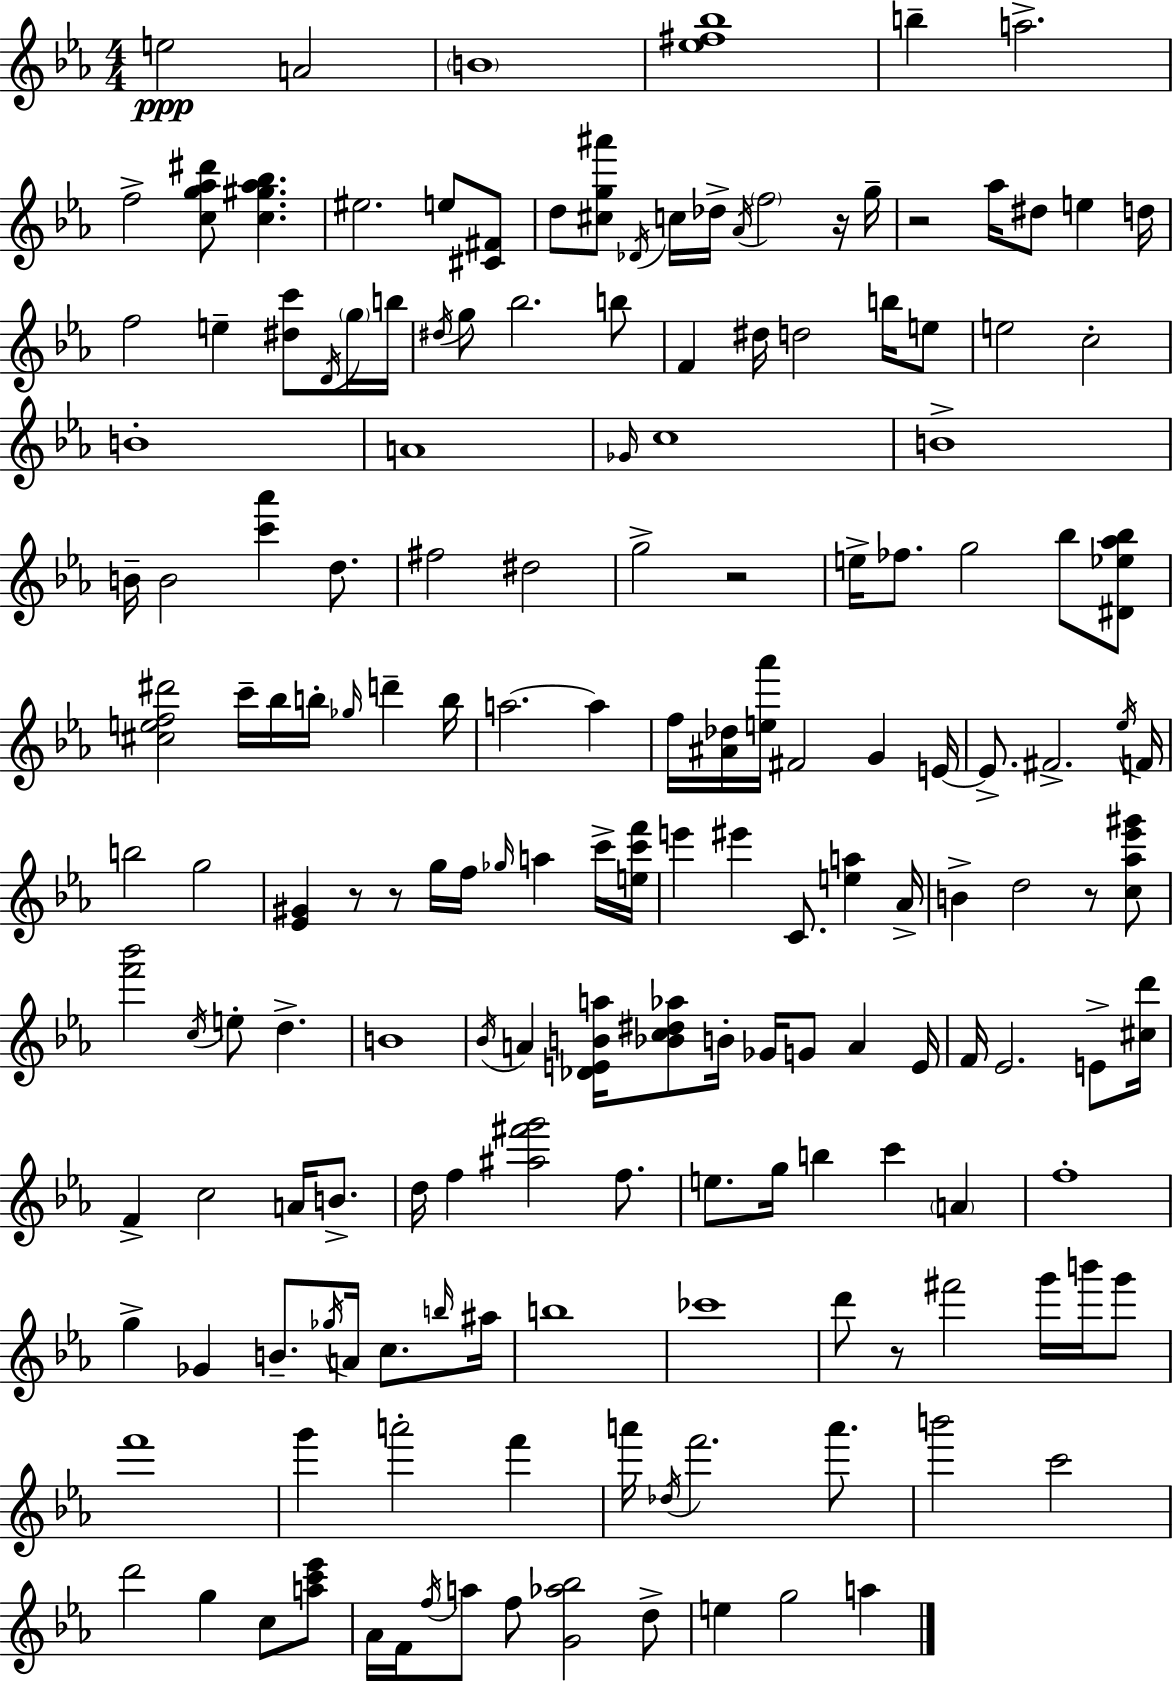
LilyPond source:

{
  \clef treble
  \numericTimeSignature
  \time 4/4
  \key ees \major
  e''2\ppp a'2 | \parenthesize b'1 | <ees'' fis'' bes''>1 | b''4-- a''2.-> | \break f''2-> <c'' g'' aes'' dis'''>8 <c'' gis'' aes'' bes''>4. | eis''2. e''8 <cis' fis'>8 | d''8 <cis'' g'' ais'''>8 \acciaccatura { des'16 } c''16 des''16-> \acciaccatura { aes'16 } \parenthesize f''2 r16 g''16-- | r2 aes''16 dis''8 e''4 d''16 | \break f''2 e''4-- <dis'' c'''>8 \acciaccatura { d'16 } \parenthesize g''16 b''16 | \acciaccatura { dis''16 } g''8 bes''2. b''8 | f'4 dis''16 d''2 b''16 e''8 | e''2 c''2-. | \break b'1-. | a'1 | \grace { ges'16 } c''1 | b'1-> | \break b'16-- b'2 <c''' aes'''>4 d''8. | fis''2 dis''2 | g''2-> r2 | e''16-> fes''8. g''2 bes''8 <dis' ees'' aes'' bes''>8 | \break <cis'' e'' f'' dis'''>2 c'''16-- bes''16 b''16-. \grace { ges''16 } d'''4-- b''16 | a''2.~ a''4 | f''16 <ais' des''>16 <e'' aes'''>16 fis'2 g'4 e'16~ | e'8.-> fis'2.-> \acciaccatura { ees''16 } f'16 | \break b''2 g''2 | <ees' gis'>4 r8 r8 g''16 f''16 \grace { ges''16 } a''4 c'''16-> <e'' c''' f'''>16 | e'''4 eis'''4 c'8. <e'' a''>4 aes'16-> | b'4-> d''2 r8 <c'' aes'' ees''' gis'''>8 | \break <f''' bes'''>2 \acciaccatura { c''16 } e''8-. d''4.-> | b'1 | \acciaccatura { bes'16 } a'4 <des' e' b' a''>16 <bes' c'' dis'' aes''>8 b'16-. ges'16 g'8 a'4 e'16 | f'16 ees'2. e'8-> <cis'' d'''>16 | \break f'4-> c''2 a'16 b'8.-> | d''16 f''4 <ais'' fis''' g'''>2 f''8. | e''8. g''16 b''4 c'''4 \parenthesize a'4 | f''1-. | \break g''4-> ges'4 b'8.-- \acciaccatura { ges''16 } a'16 c''8. \grace { b''16 } ais''16 | b''1 | ces'''1 | d'''8 r8 fis'''2 g'''16 b'''16 g'''8 | \break f'''1 | g'''4 a'''2-. f'''4 | a'''16 \acciaccatura { des''16 } f'''2. a'''8. | b'''2 c'''2 | \break d'''2 g''4 c''8 <a'' c''' ees'''>8 | aes'16 f'16 \acciaccatura { f''16 } a''8 f''8 <g' aes'' bes''>2 d''8-> | e''4 g''2 a''4 | \bar "|."
}